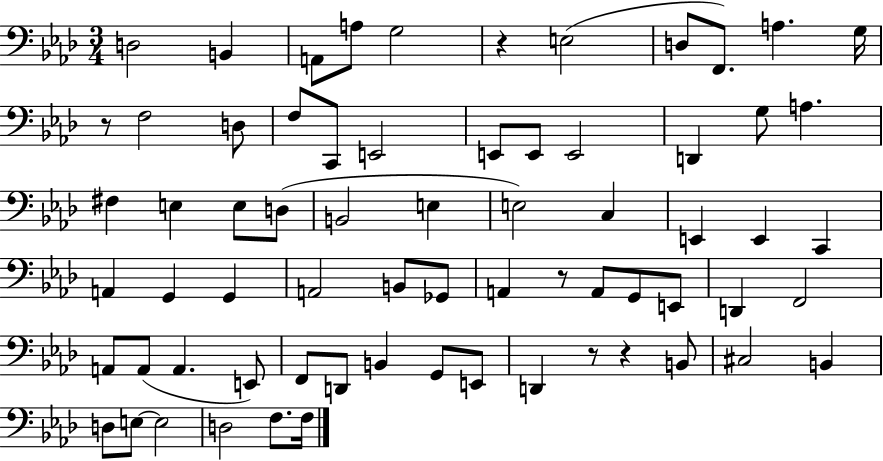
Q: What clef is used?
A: bass